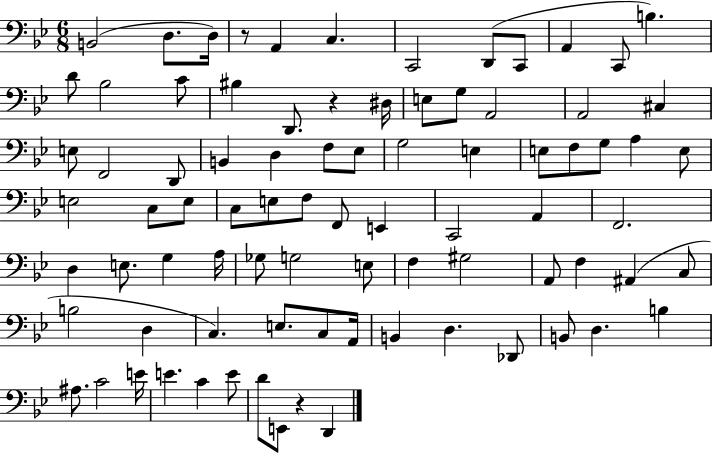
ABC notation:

X:1
T:
M:6/8
L:1/8
K:Bb clef=bass
(=B,,4 D,3/2 D,/2) | z A,,2 C,3 | C,,4 (D,, C,, | A,,2 C,, =B,3) |
D B,4 C | ^B,2 D,,3/2 z2 ^D,/2 | =E, G, A,,4 | A,,4 ^C,2 |
=E, F,,4 D,, | =B,,2 D,2 F, E, | G,4 =E,2 | =E, F, G, A,2 =E, |
=E,4 C, =E, | C, =E, F, F,, =E,,2 | C,,4 A,,2 | F,,6 |
D,2 =E,3/2 G,2 A,/2 | _G, =G,4 =E, | F,2 ^G,4 | A,, F,2 (^A,,2 C, |
=B,4 D,2 | C,3) =E,3/2 C, A,,/2 | =B,,2 D,3 _D,, | =B,, D,3 =B,2 |
^A,3/2 C4 =E/2 | =E3 C2 =E | D =E,, z2 D,,2 |]